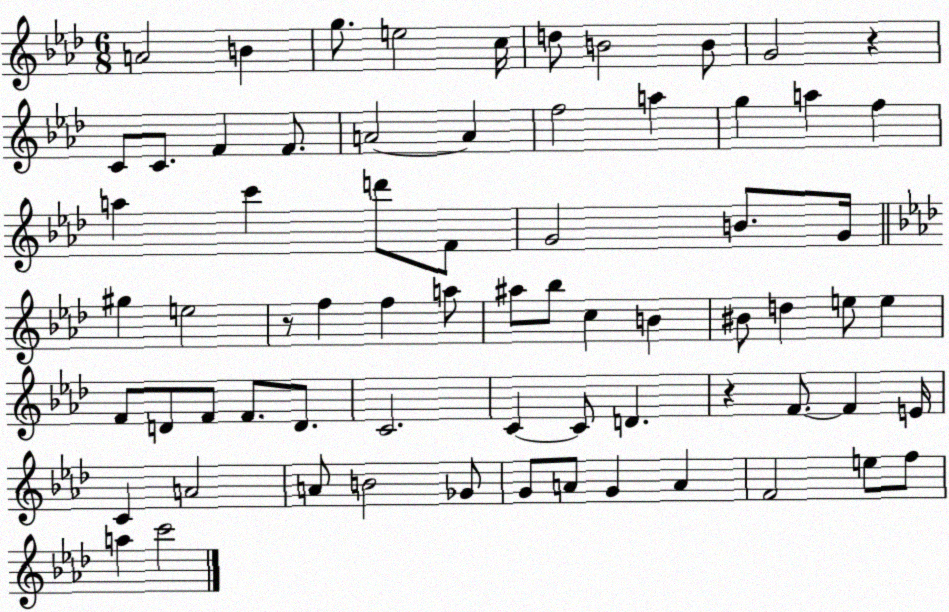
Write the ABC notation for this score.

X:1
T:
M:6/8
L:1/8
K:Ab
=A4 =B2 | g3/2 =e4 c/2 | =d =B4 =B | G4 z2 |
C C3/2 F2 F3/2 | =A4- =A2 | f4 =a2 | g2 =a2 f2 |
=a2 c'2 =d' F | G4 =B3/2 G/2 ||
K:Ab
^g2 =e4 | z f2 f2 =a | ^a b c2 =B2 | ^B =d2 =e =e2 |
F =D F F3/2 =D3/2 | C6 | C2- C =D3 | z2 F3/2- F2 =E/2 |
C2 =A4 | =A =B4 _G | G =A G2 =A2 | F4 =e f |
=a2 c'4 |]